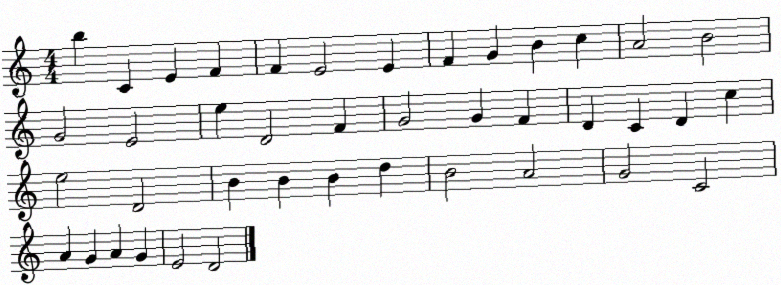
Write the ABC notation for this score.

X:1
T:
M:4/4
L:1/8
K:C
b2 C2 E2 F2 | F2 E4 E2 | F2 G2 B2 c2 | A4 B4 |
G4 E4 | e2 D4 F2 | G4 G2 F2 | D2 C2 D2 c2 |
e4 D4 | B2 B2 B2 d2 | B4 A4 | G4 C4 |
A2 G2 A2 G2 | E4 D4 |]